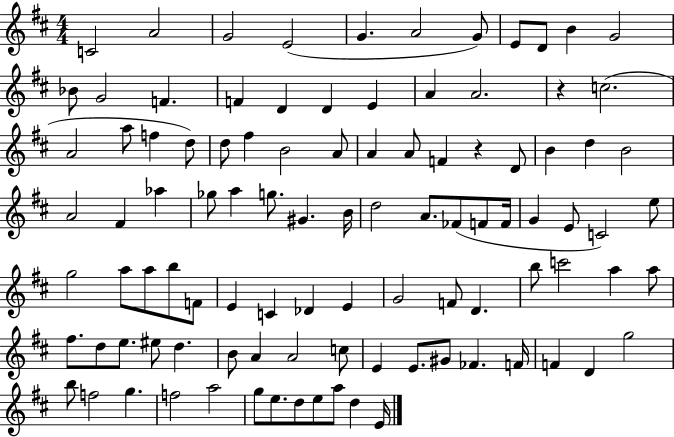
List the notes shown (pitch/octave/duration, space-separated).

C4/h A4/h G4/h E4/h G4/q. A4/h G4/e E4/e D4/e B4/q G4/h Bb4/e G4/h F4/q. F4/q D4/q D4/q E4/q A4/q A4/h. R/q C5/h. A4/h A5/e F5/q D5/e D5/e F#5/q B4/h A4/e A4/q A4/e F4/q R/q D4/e B4/q D5/q B4/h A4/h F#4/q Ab5/q Gb5/e A5/q G5/e. G#4/q. B4/s D5/h A4/e. Fb4/e F4/e F4/s G4/q E4/e C4/h E5/e G5/h A5/e A5/e B5/e F4/e E4/q C4/q Db4/q E4/q G4/h F4/e D4/q. B5/e C6/h A5/q A5/e F#5/e. D5/e E5/e. E#5/e D5/q. B4/e A4/q A4/h C5/e E4/q E4/e. G#4/e Fb4/q. F4/s F4/q D4/q G5/h B5/e F5/h G5/q. F5/h A5/h G5/e E5/e. D5/e E5/e A5/e D5/q E4/s